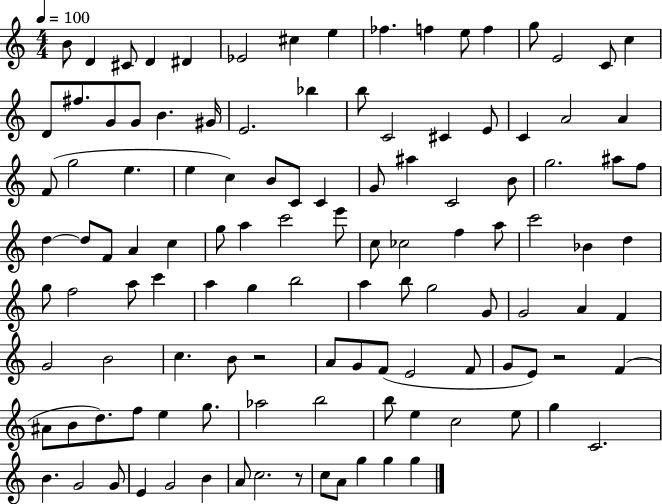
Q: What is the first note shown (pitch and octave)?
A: B4